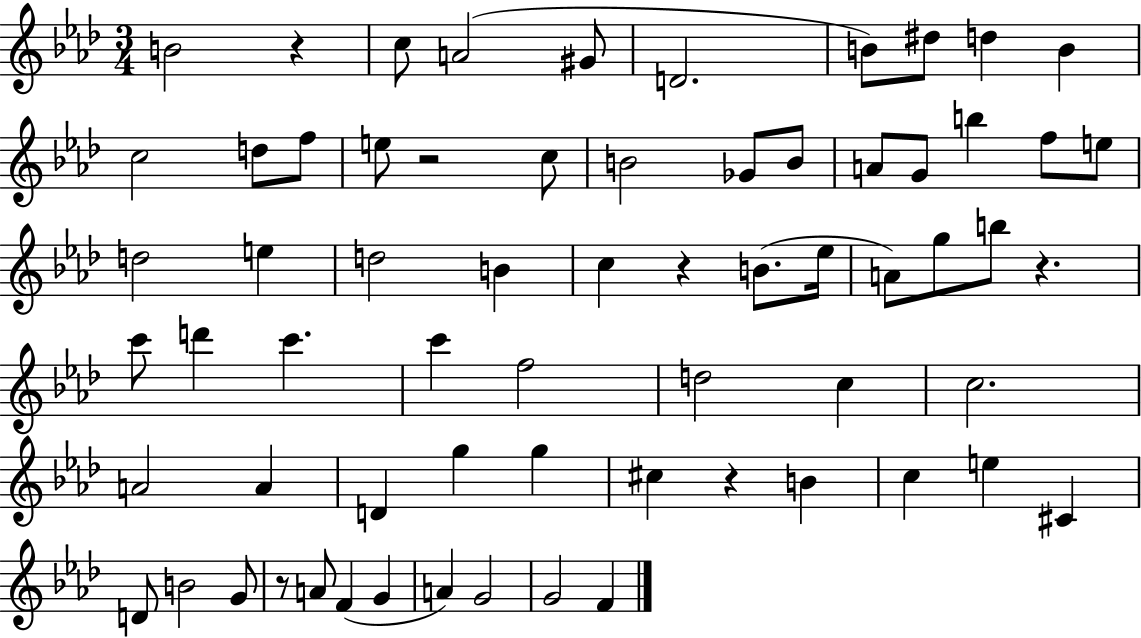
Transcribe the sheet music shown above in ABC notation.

X:1
T:
M:3/4
L:1/8
K:Ab
=B4 z2 | c (=A4 ^G | =D6 | =B) ^d =d2 =B2 |
c4 =d f | =e z4 c | =B4 _G =B | =A G =b2 f =e |
=d4 =e2 | =d4 =B2 | c2 z2 (=B3/2 e/2 | =A) g =b z3 |
c' =d'2 c'3 | c'2 f4 | =d4 c2 | c6 |
=A4 =A2 | =D2 g2 g2 | ^c2 z2 =B2 | c2 =e2 ^C2 |
=D =B4 G | z =A (F2 G2 | =A2) G4 | G4 F2 |]